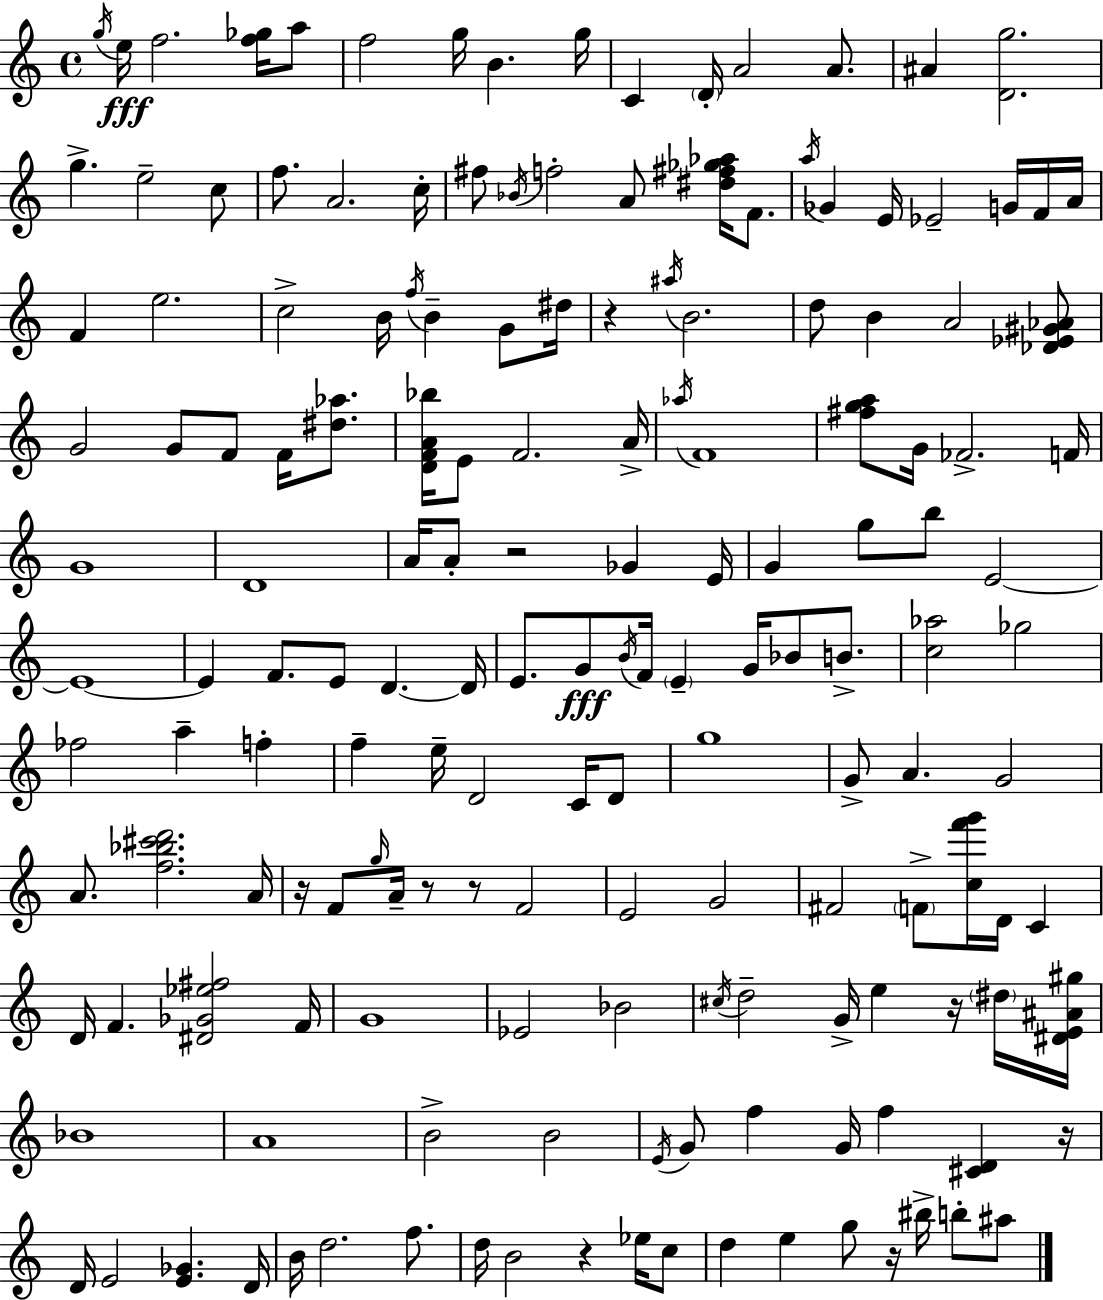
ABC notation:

X:1
T:
M:C
L:1/8
K:Am
{/g/2} !fff!e/2 f6 [f_g]/2 a | f4 g/2 B3 g/2 | C2 .D/2 A4 A3/2 | ^A2 [Dg]6 |
!accent!g3 !tenuto!e4 c | f3/2 A6 .c/2 | ^f {/_B/2} .=f4 A [^d^f_g_a]/2 =F3/2 | {/a/2} _G2 E/2 !tenuto!_E4 =G/2 F/2 A/2 |
F2 e6 | !accent!c4 B/2 {/f/2} !tenuto!B2 G ^d/2 | z2 {/^a/2} B6 | d B2 A4 [_D_E^G_A] |
G4 G F F/2 [^d_a]3/2 | [DFA_b]/2 E F6 !accent!A/2 | {/_a/2} F8 | [^fga] G/2 !accent!_F6 =F/2 |
G8 | D8 | A/2 .A z4 _G2 E/2 | G2 g b E4- |
E8- | E2 F3/2 E D3- D/2 | E3/2 !fff!G {/B/2} F/2 !tenuto!E2 G/2 _B !accent!=B3/2 | [c_a]4 _g4 |
_f4 !tenuto!a2 .=f2 | !tenuto!f2 !tenuto!e/2 D4 C/2 D | g8 | !accent!G A3 G4 |
A3/2 [f_b^c'd']6 A/2 | z/2 F {g/2} !tenuto!A/2 z z F4 | E4 G4 | ^F4 !accent!=F [c=f'g']/2 D/2 C2 |
D/2 F3 [^D_G_e^f]4 =F/2 | G8 | _E4 _B4 | {/^c/2} !tenuto!d4 !accent!G/2 e2 z/2 ^d/2 [^DE^A^g]/2 |
_B8 | A8 | !accent!B4 B4 | {/E/2} G f2 G/2 f2 [^CD]2 z/2 |
D/2 E4 [E_G]3 D/2 | B/2 d6 f3/2 | d/2 B4 z2 _e/2 c | d2 e2 g z/2 !accent!^b/2 .=b ^a |]